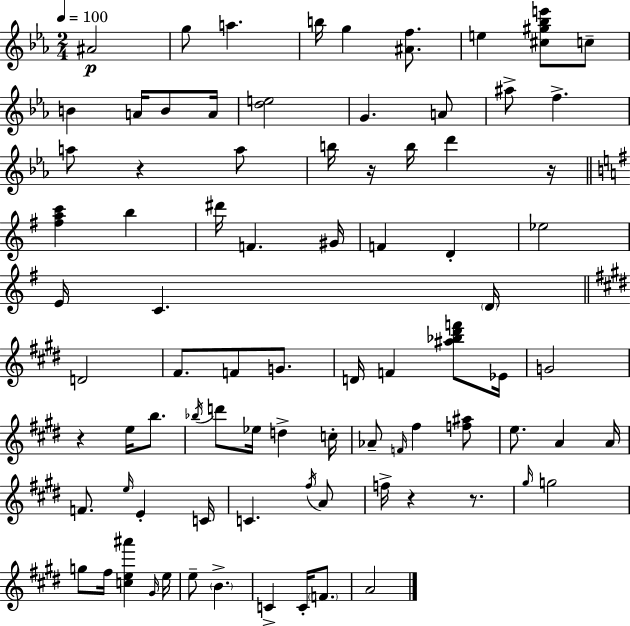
{
  \clef treble
  \numericTimeSignature
  \time 2/4
  \key c \minor
  \tempo 4 = 100
  ais'2\p | g''8 a''4. | b''16 g''4 <ais' f''>8. | e''4 <cis'' gis'' bes'' e'''>8 c''8-- | \break b'4 a'16 b'8 a'16 | <d'' e''>2 | g'4. a'8 | ais''8-> f''4.-> | \break a''8 r4 a''8 | b''16 r16 b''16 d'''4 r16 | \bar "||" \break \key g \major <fis'' a'' c'''>4 b''4 | dis'''16 f'4. gis'16 | f'4 d'4-. | ees''2 | \break e'16 c'4. \parenthesize d'16 | \bar "||" \break \key e \major d'2 | fis'8. f'8 g'8. | d'16 f'4 <ais'' bes'' dis''' f'''>8 ees'16 | g'2 | \break r4 e''16 b''8. | \acciaccatura { bes''16 } d'''8 ees''16 d''4-> c''16-. | aes'8-- \grace { f'16 } fis''4 <f'' ais''>8 | e''8. a'4 a'16 | \break f'8. \grace { e''16 } e'4-. c'16 | c'4. \acciaccatura { fis''16 } a'8 | f''16-> r4 r8. | \grace { gis''16 } g''2 | \break g''8 fis''16 <c'' e'' ais'''>4 \grace { gis'16 } e''16 | e''8-- \parenthesize b'4.-> | c'4-> c'16-. \parenthesize f'8. | a'2 | \break \bar "|."
}